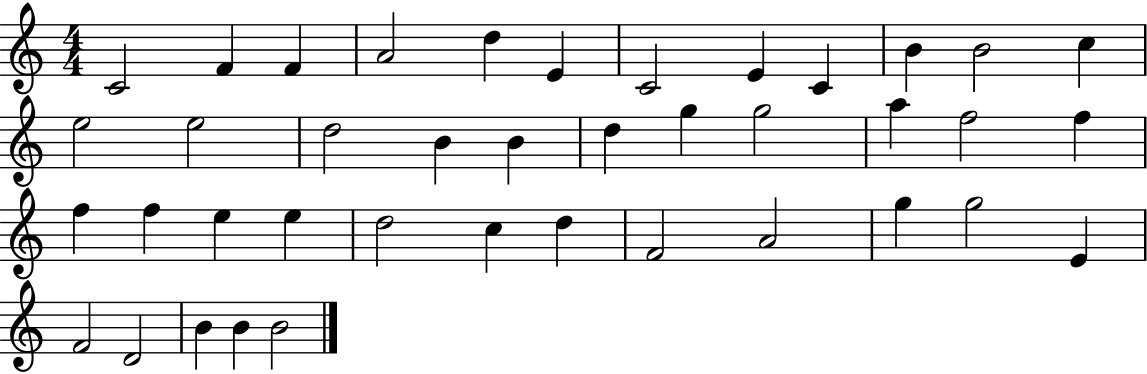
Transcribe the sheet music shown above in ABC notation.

X:1
T:
M:4/4
L:1/8
K:C
C4 F2 F2 | A4 d2 E2 | C4 E2 C2 | B2 B4 c2 |
e4 e4 | d4 B2 B2 | d2 g2 g4 | a2 f4 f2 |
f2 f2 e2 e2 | d4 c2 d2 | F4 A4 | g2 g4 E2 |
F4 D4 | B2 B2 B4 |]